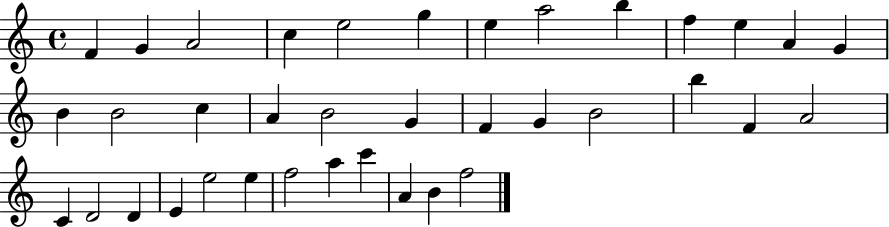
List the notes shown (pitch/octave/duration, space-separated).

F4/q G4/q A4/h C5/q E5/h G5/q E5/q A5/h B5/q F5/q E5/q A4/q G4/q B4/q B4/h C5/q A4/q B4/h G4/q F4/q G4/q B4/h B5/q F4/q A4/h C4/q D4/h D4/q E4/q E5/h E5/q F5/h A5/q C6/q A4/q B4/q F5/h